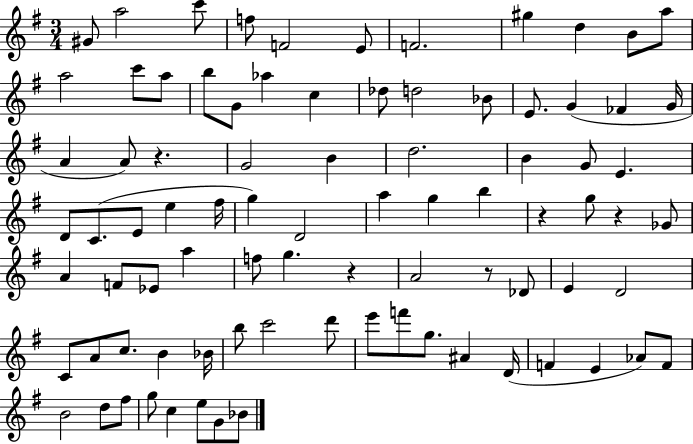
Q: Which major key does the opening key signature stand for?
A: G major